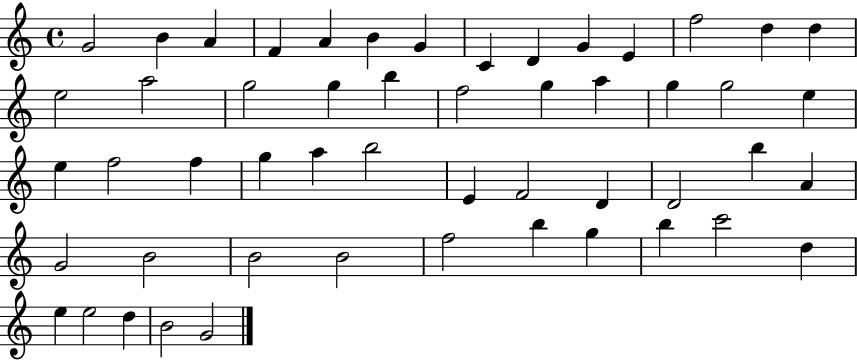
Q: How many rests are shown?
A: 0